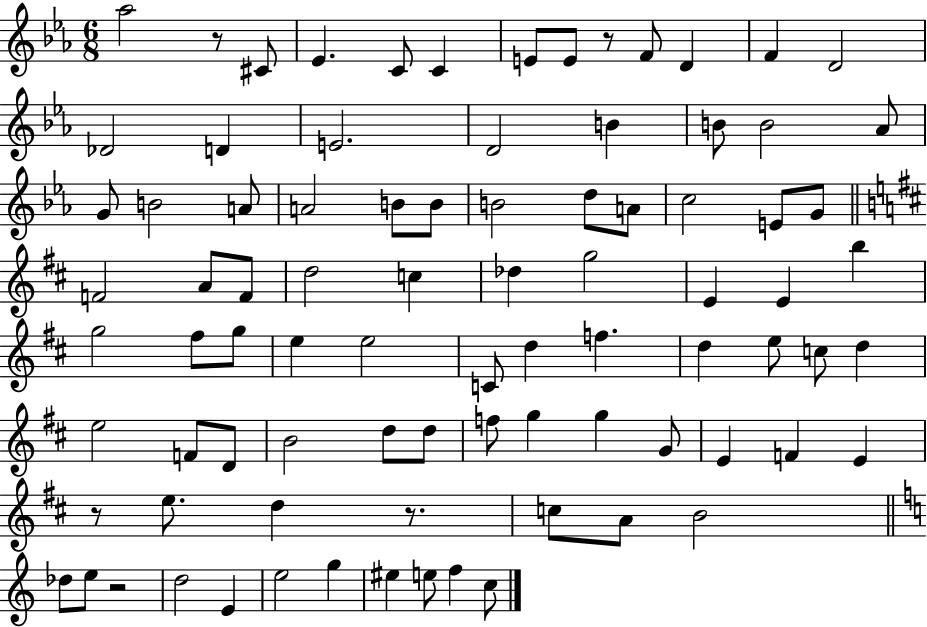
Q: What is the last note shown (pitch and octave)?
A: C5